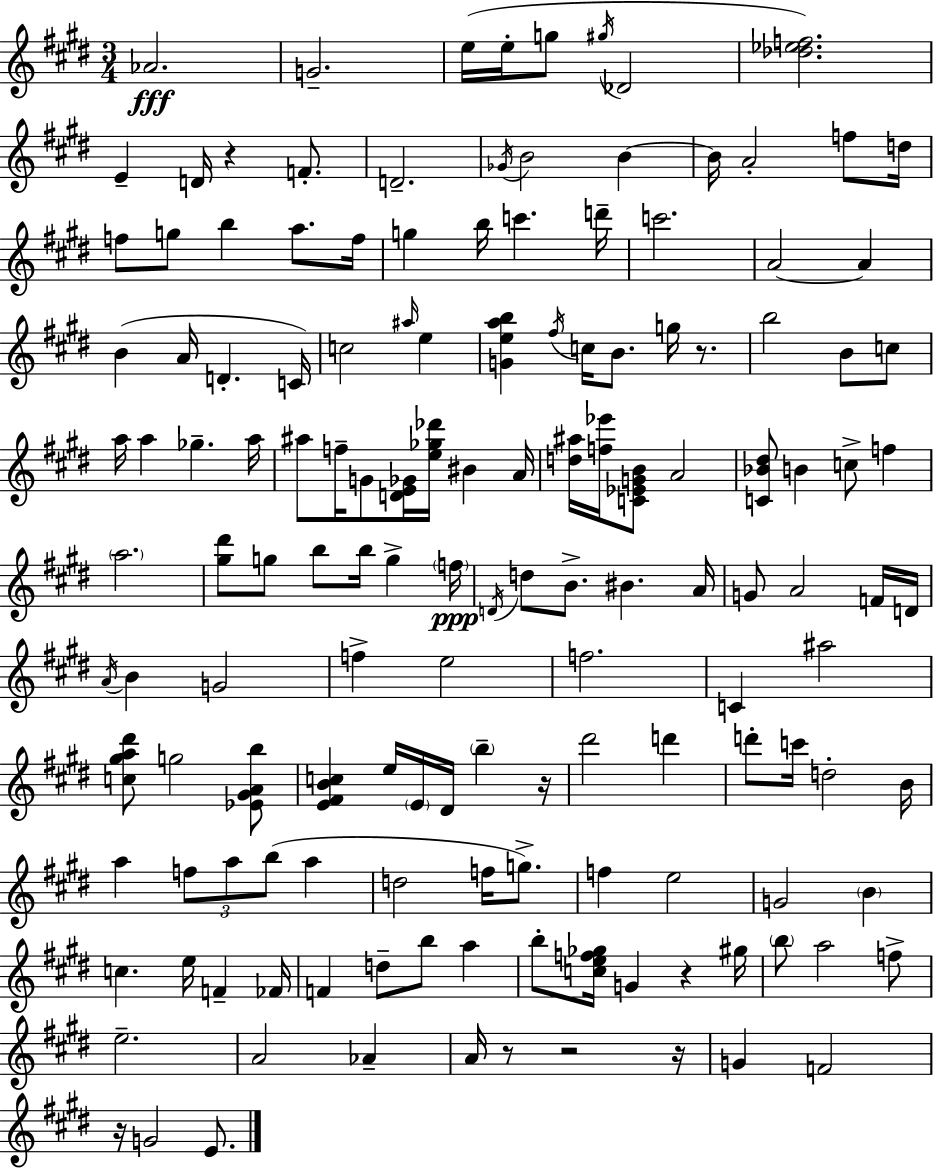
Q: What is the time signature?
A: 3/4